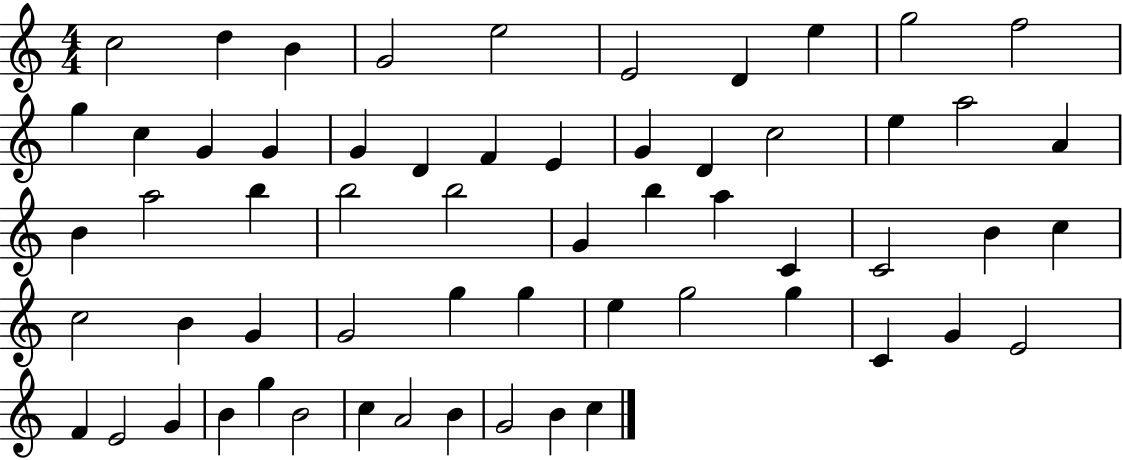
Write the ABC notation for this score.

X:1
T:
M:4/4
L:1/8
K:C
c4 d2 B2 | G4 e4 | E4 D2 e2 | g4 f4 |
g2 c2 G2 G2 | G2 D2 F2 E2 | G2 D2 c4 | e2 a4 A2 |
B2 a4 b2 | b4 b4 | G2 b2 a2 C2 | C4 B2 c2 |
c4 B2 G2 | G4 g2 g2 | e2 g4 g2 | C2 G2 E4 |
F2 E4 G2 | B2 g2 B4 | c2 A4 B2 | G4 B2 c2 |]